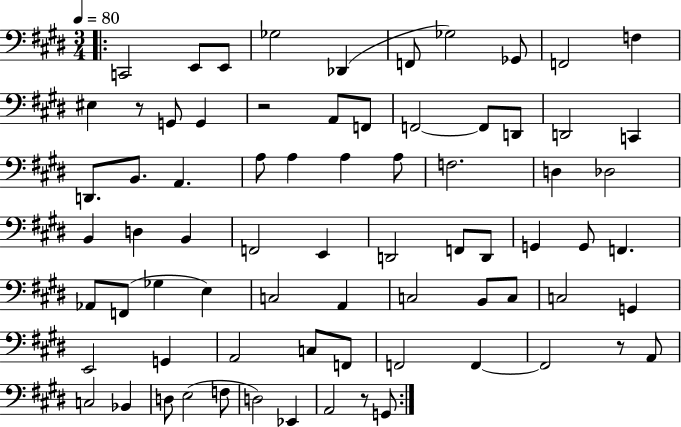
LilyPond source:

{
  \clef bass
  \numericTimeSignature
  \time 3/4
  \key e \major
  \tempo 4 = 80
  \repeat volta 2 { \bar ".|:" c,2 e,8 e,8 | ges2 des,4( | f,8 ges2) ges,8 | f,2 f4 | \break eis4 r8 g,8 g,4 | r2 a,8 f,8 | f,2~ f,8 d,8 | d,2 c,4 | \break d,8. b,8. a,4. | a8 a4 a4 a8 | f2. | d4 des2 | \break b,4 d4 b,4 | f,2 e,4 | d,2 f,8 d,8 | g,4 g,8 f,4. | \break aes,8 f,8( ges4 e4) | c2 a,4 | c2 b,8 c8 | c2 g,4 | \break e,2 g,4 | a,2 c8 f,8 | f,2 f,4~ | f,2 r8 a,8 | \break c2 bes,4 | d8 e2( f8 | d2) ees,4 | a,2 r8 g,8 | \break }
}